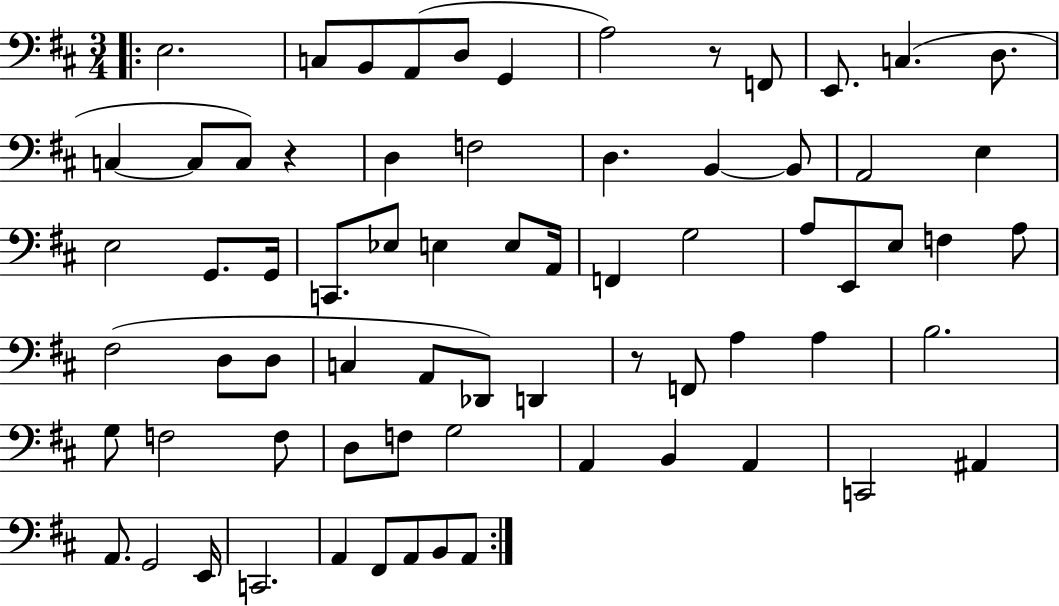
E3/h. C3/e B2/e A2/e D3/e G2/q A3/h R/e F2/e E2/e. C3/q. D3/e. C3/q C3/e C3/e R/q D3/q F3/h D3/q. B2/q B2/e A2/h E3/q E3/h G2/e. G2/s C2/e. Eb3/e E3/q E3/e A2/s F2/q G3/h A3/e E2/e E3/e F3/q A3/e F#3/h D3/e D3/e C3/q A2/e Db2/e D2/q R/e F2/e A3/q A3/q B3/h. G3/e F3/h F3/e D3/e F3/e G3/h A2/q B2/q A2/q C2/h A#2/q A2/e. G2/h E2/s C2/h. A2/q F#2/e A2/e B2/e A2/e